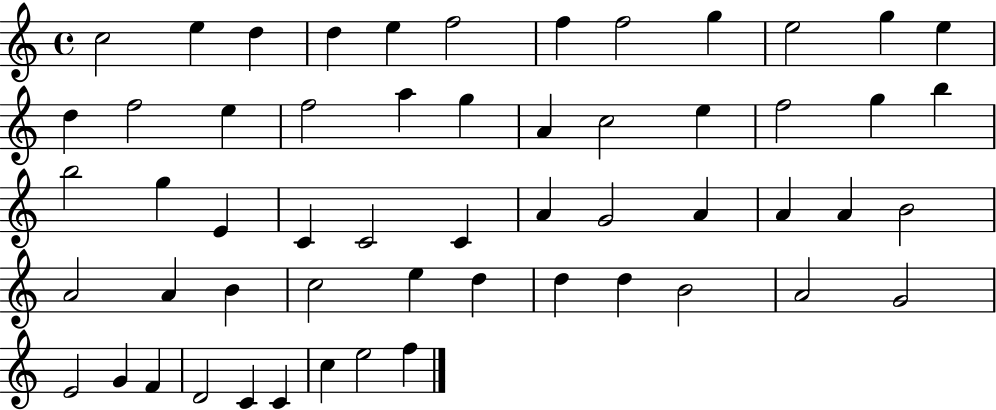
C5/h E5/q D5/q D5/q E5/q F5/h F5/q F5/h G5/q E5/h G5/q E5/q D5/q F5/h E5/q F5/h A5/q G5/q A4/q C5/h E5/q F5/h G5/q B5/q B5/h G5/q E4/q C4/q C4/h C4/q A4/q G4/h A4/q A4/q A4/q B4/h A4/h A4/q B4/q C5/h E5/q D5/q D5/q D5/q B4/h A4/h G4/h E4/h G4/q F4/q D4/h C4/q C4/q C5/q E5/h F5/q